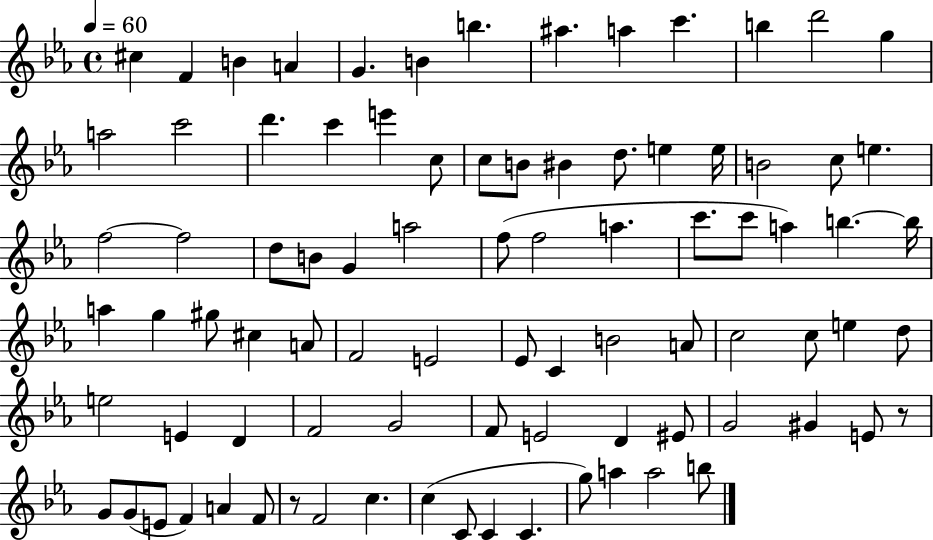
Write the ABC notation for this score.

X:1
T:
M:C
L:1/8
Q:1/4=60
K:Eb
^c2 F2 =B2 =A2 | G3 =B2 =b3 | ^a3 =a2 c'3 | =b2 d'4 g2 |
=a4 c'4 | d'3 c'2 =e'2 c | c =B ^B2 d3/2 =e2 =e/2 | =B4 c =e3 |
f4- f4 | d =B G2 =a4 | (f f4 =a3 | c'3/2 c' =a2) =b3- =b/2 |
=a2 g2 ^g ^c2 =A | F4 =E4 | E C2 =B4 =A | c4 c =e2 d |
=e4 =E2 D2 | F4 G4 | F =E4 D2 ^E | G4 ^G2 =E z |
G (G =E F2) =A2 F | z F4 c3 | (c2 C C2 C3 | g) =a2 =a4 =b |]